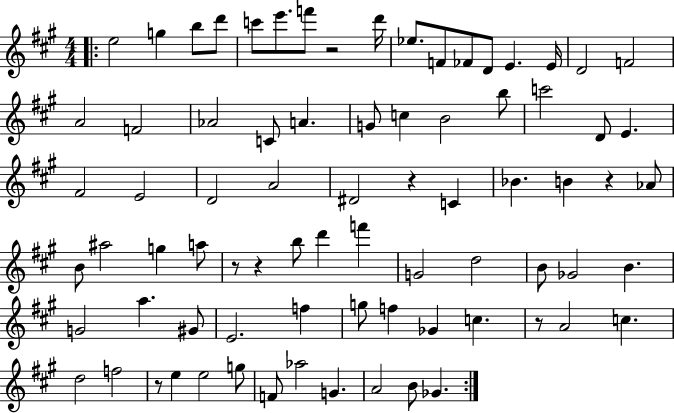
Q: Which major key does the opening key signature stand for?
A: A major